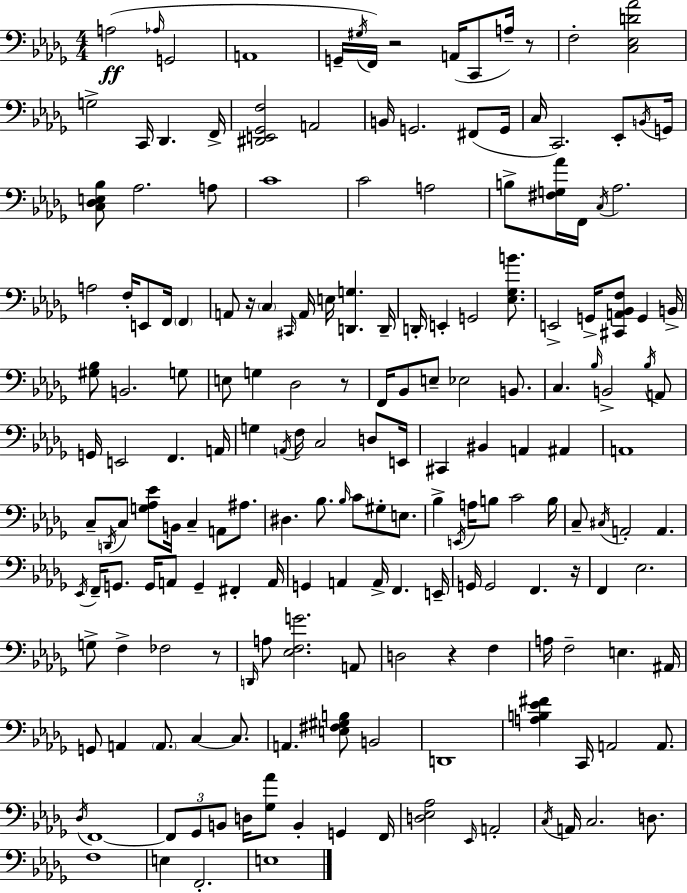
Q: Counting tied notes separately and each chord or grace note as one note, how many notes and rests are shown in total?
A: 186